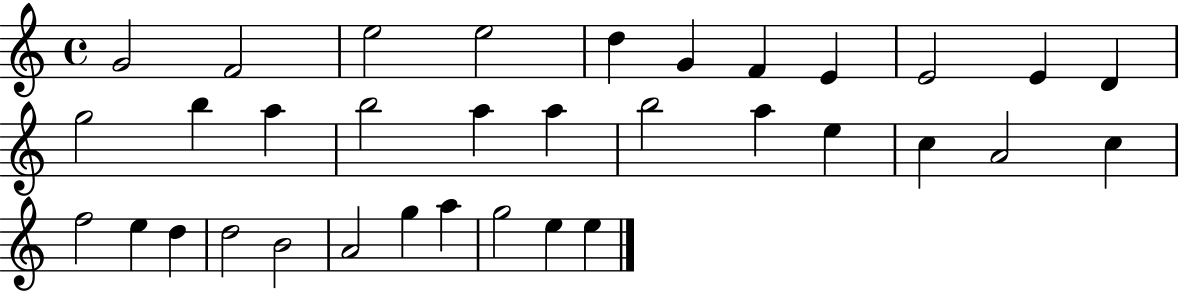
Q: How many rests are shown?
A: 0